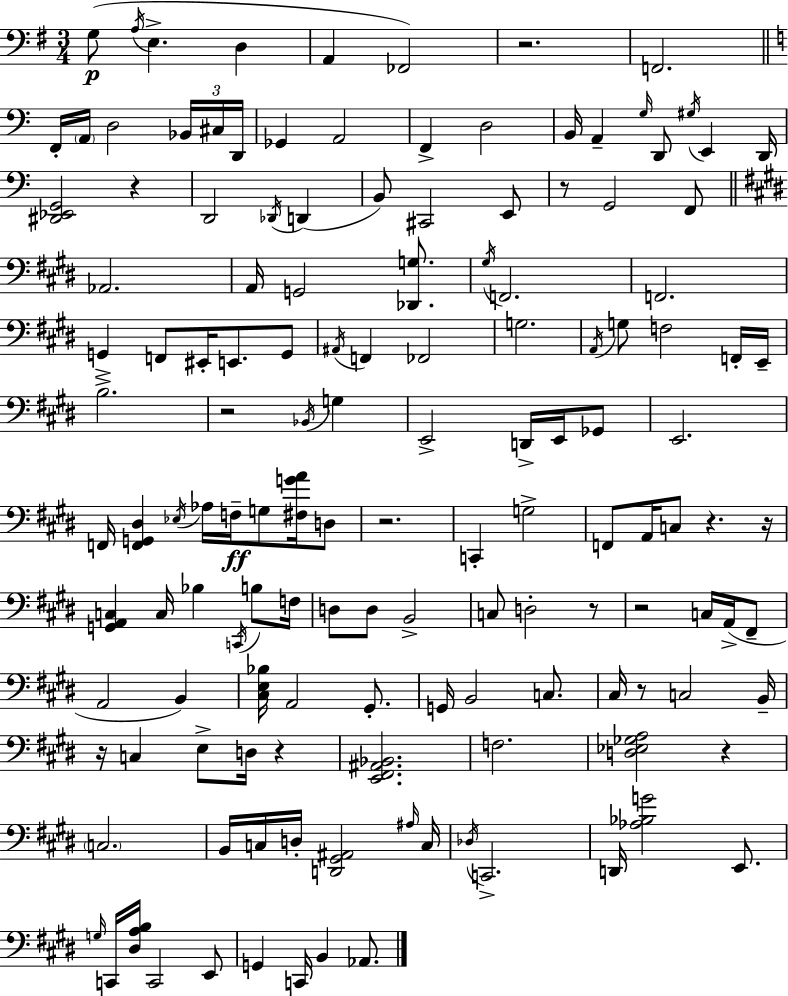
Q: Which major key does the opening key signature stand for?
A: G major